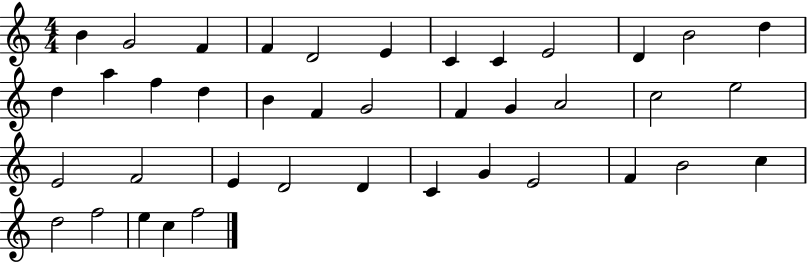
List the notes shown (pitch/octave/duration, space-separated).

B4/q G4/h F4/q F4/q D4/h E4/q C4/q C4/q E4/h D4/q B4/h D5/q D5/q A5/q F5/q D5/q B4/q F4/q G4/h F4/q G4/q A4/h C5/h E5/h E4/h F4/h E4/q D4/h D4/q C4/q G4/q E4/h F4/q B4/h C5/q D5/h F5/h E5/q C5/q F5/h